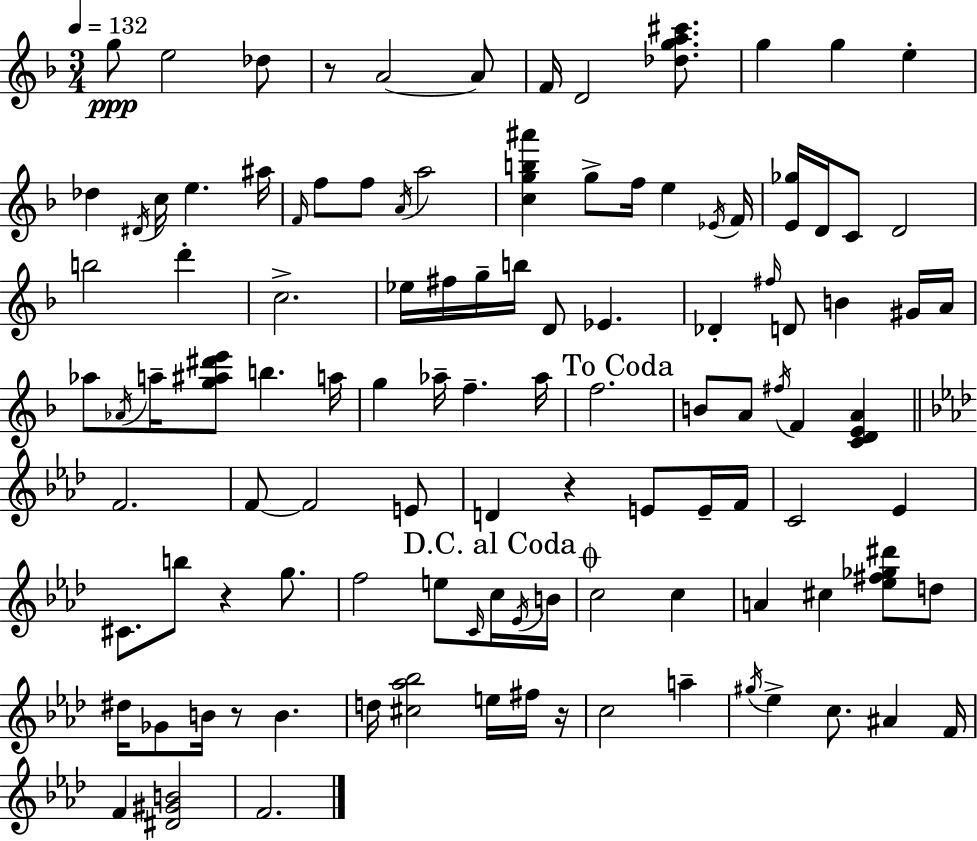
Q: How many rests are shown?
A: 5